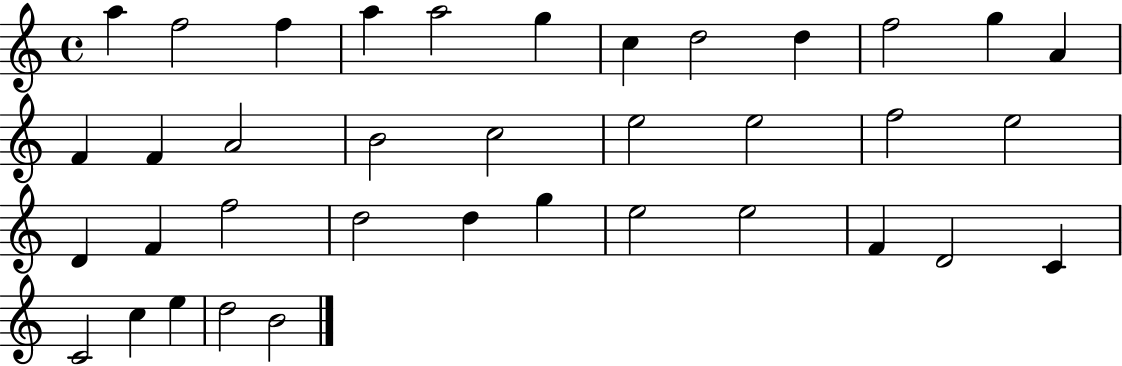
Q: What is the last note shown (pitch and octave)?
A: B4